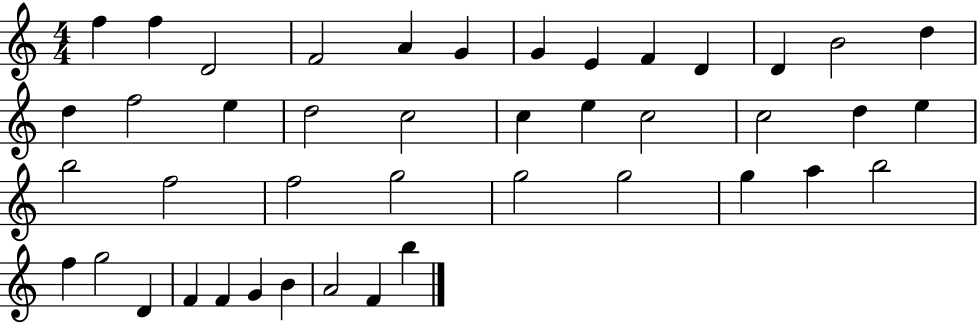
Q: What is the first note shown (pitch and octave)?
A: F5